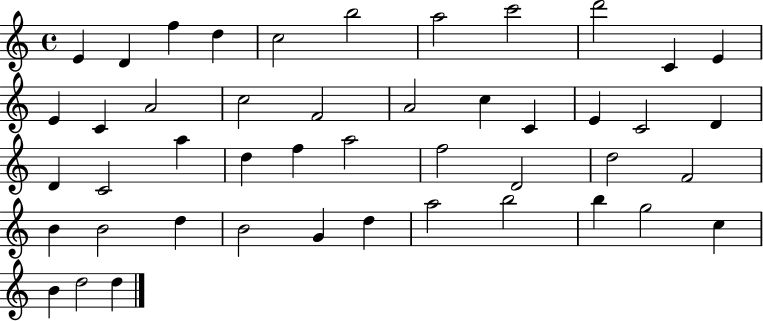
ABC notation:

X:1
T:
M:C
L:1/8
K:C
E2 D2 f2 d2 | c4 b4 | a4 c'4 | d'4 C2 E2 |
E2 C2 A4 | c4 F4 | A4 c2 C2 | E2 C4 D2 |
D2 C4 a2 | d2 f2 a4 | f4 D4 | d4 F4 |
B2 B4 d2 | B4 G2 d2 | a4 b4 | b2 g4 c2 |
B2 d4 d2 |]